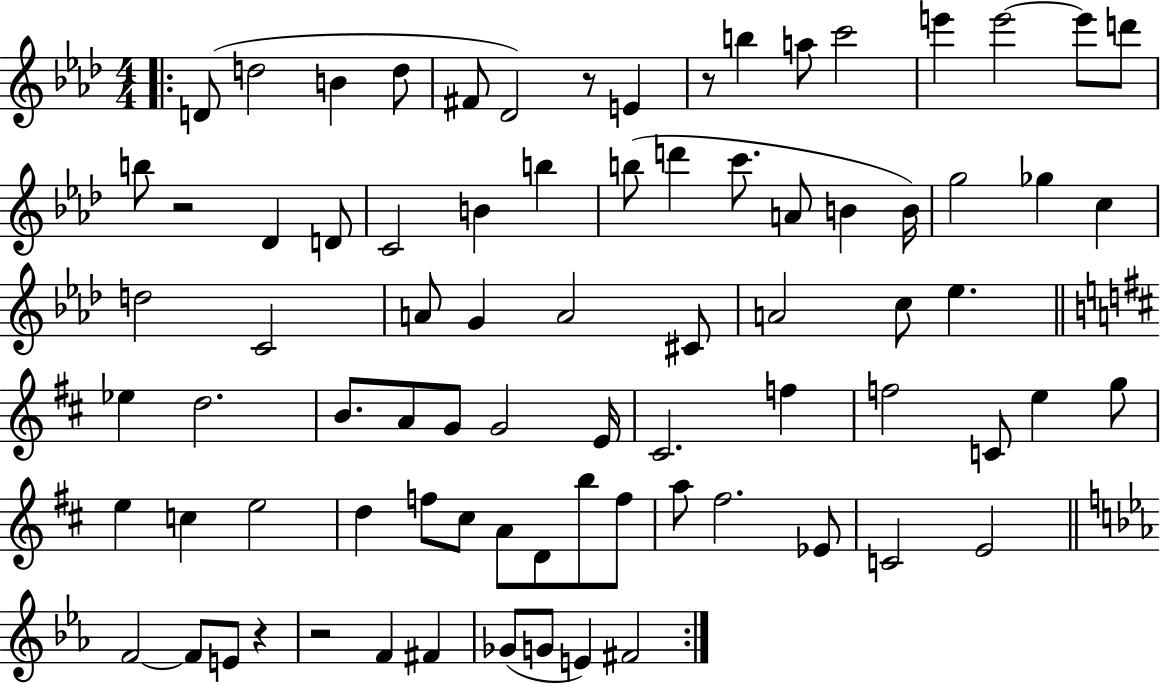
D4/e D5/h B4/q D5/e F#4/e Db4/h R/e E4/q R/e B5/q A5/e C6/h E6/q E6/h E6/e D6/e B5/e R/h Db4/q D4/e C4/h B4/q B5/q B5/e D6/q C6/e. A4/e B4/q B4/s G5/h Gb5/q C5/q D5/h C4/h A4/e G4/q A4/h C#4/e A4/h C5/e Eb5/q. Eb5/q D5/h. B4/e. A4/e G4/e G4/h E4/s C#4/h. F5/q F5/h C4/e E5/q G5/e E5/q C5/q E5/h D5/q F5/e C#5/e A4/e D4/e B5/e F5/e A5/e F#5/h. Eb4/e C4/h E4/h F4/h F4/e E4/e R/q R/h F4/q F#4/q Gb4/e G4/e E4/q F#4/h